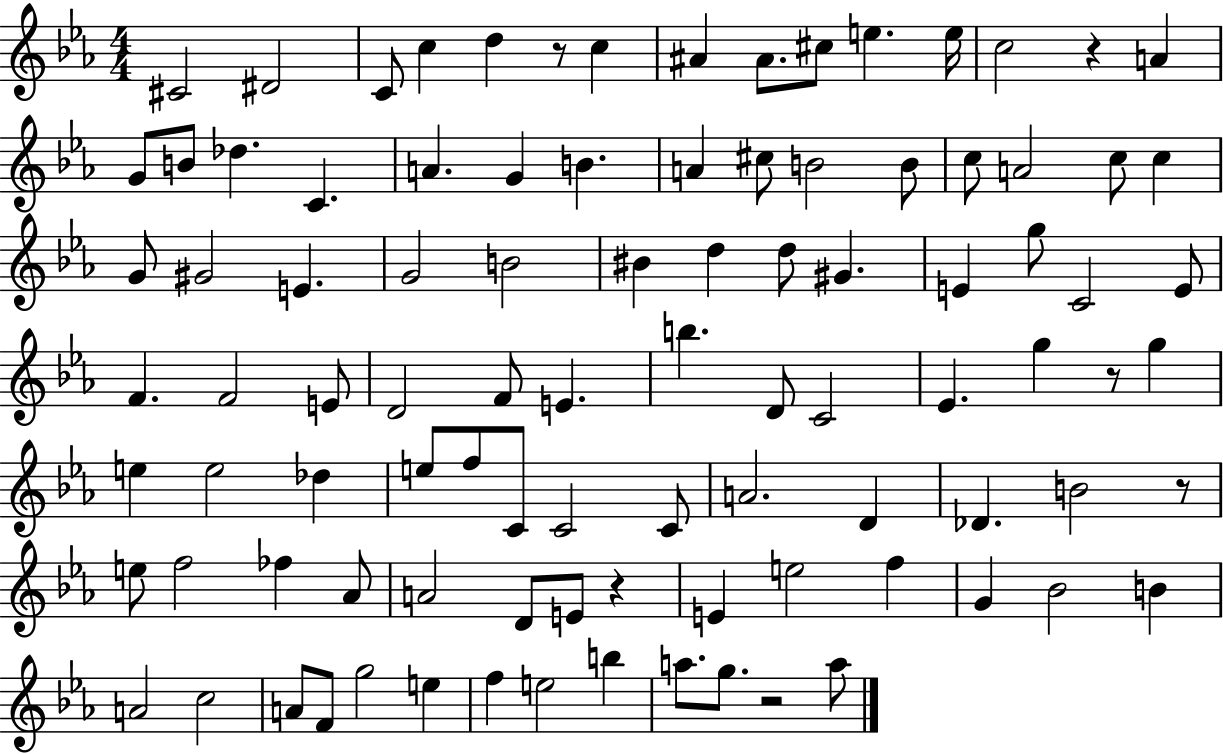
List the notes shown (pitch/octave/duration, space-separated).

C#4/h D#4/h C4/e C5/q D5/q R/e C5/q A#4/q A#4/e. C#5/e E5/q. E5/s C5/h R/q A4/q G4/e B4/e Db5/q. C4/q. A4/q. G4/q B4/q. A4/q C#5/e B4/h B4/e C5/e A4/h C5/e C5/q G4/e G#4/h E4/q. G4/h B4/h B#4/q D5/q D5/e G#4/q. E4/q G5/e C4/h E4/e F4/q. F4/h E4/e D4/h F4/e E4/q. B5/q. D4/e C4/h Eb4/q. G5/q R/e G5/q E5/q E5/h Db5/q E5/e F5/e C4/e C4/h C4/e A4/h. D4/q Db4/q. B4/h R/e E5/e F5/h Fb5/q Ab4/e A4/h D4/e E4/e R/q E4/q E5/h F5/q G4/q Bb4/h B4/q A4/h C5/h A4/e F4/e G5/h E5/q F5/q E5/h B5/q A5/e. G5/e. R/h A5/e